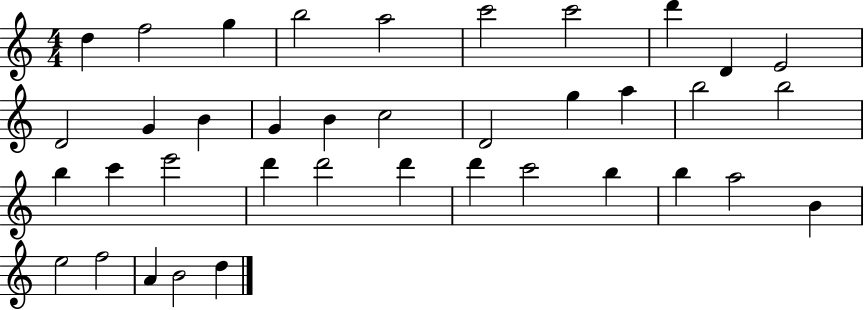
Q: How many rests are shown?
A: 0